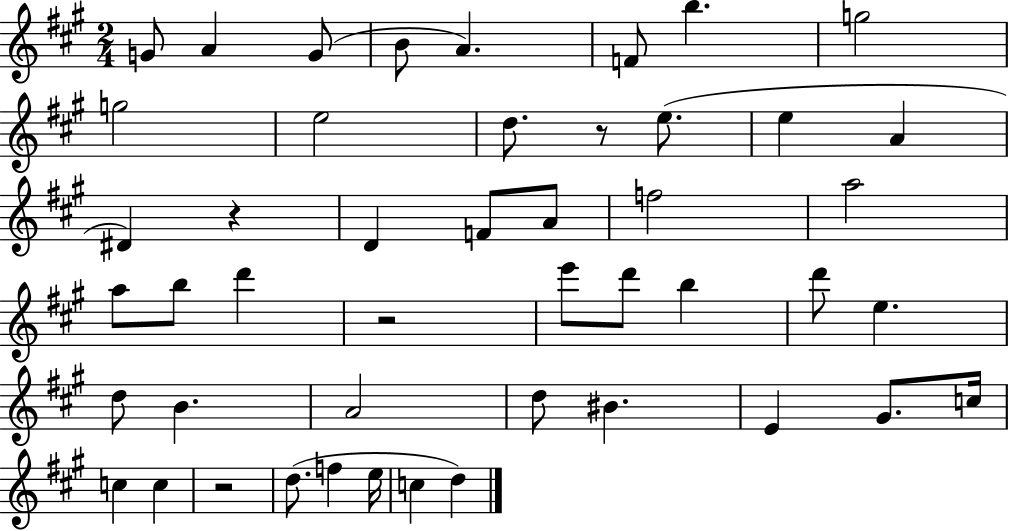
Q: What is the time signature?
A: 2/4